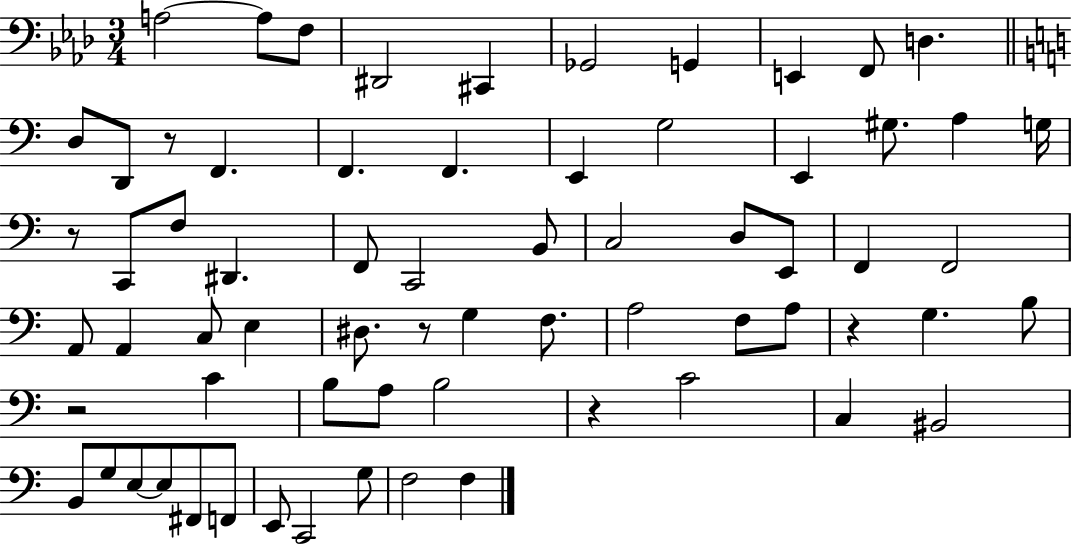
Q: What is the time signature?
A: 3/4